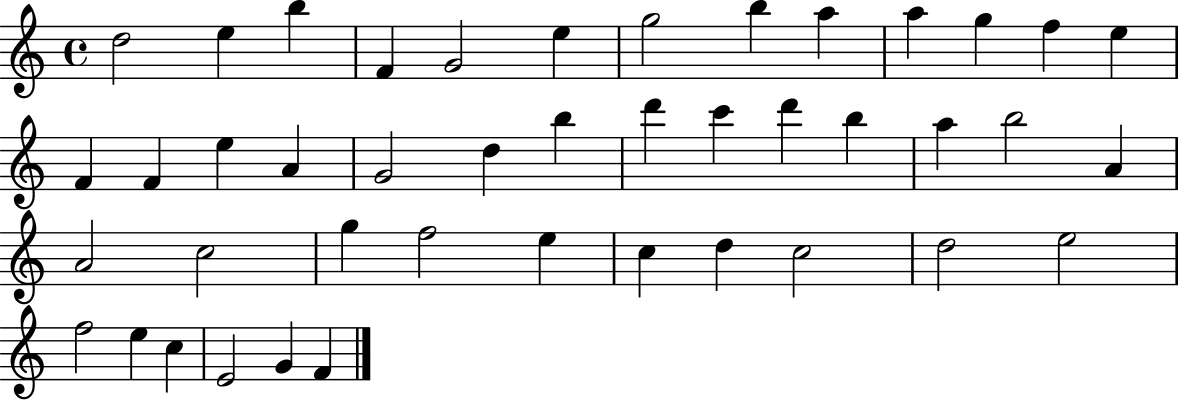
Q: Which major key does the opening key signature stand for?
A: C major